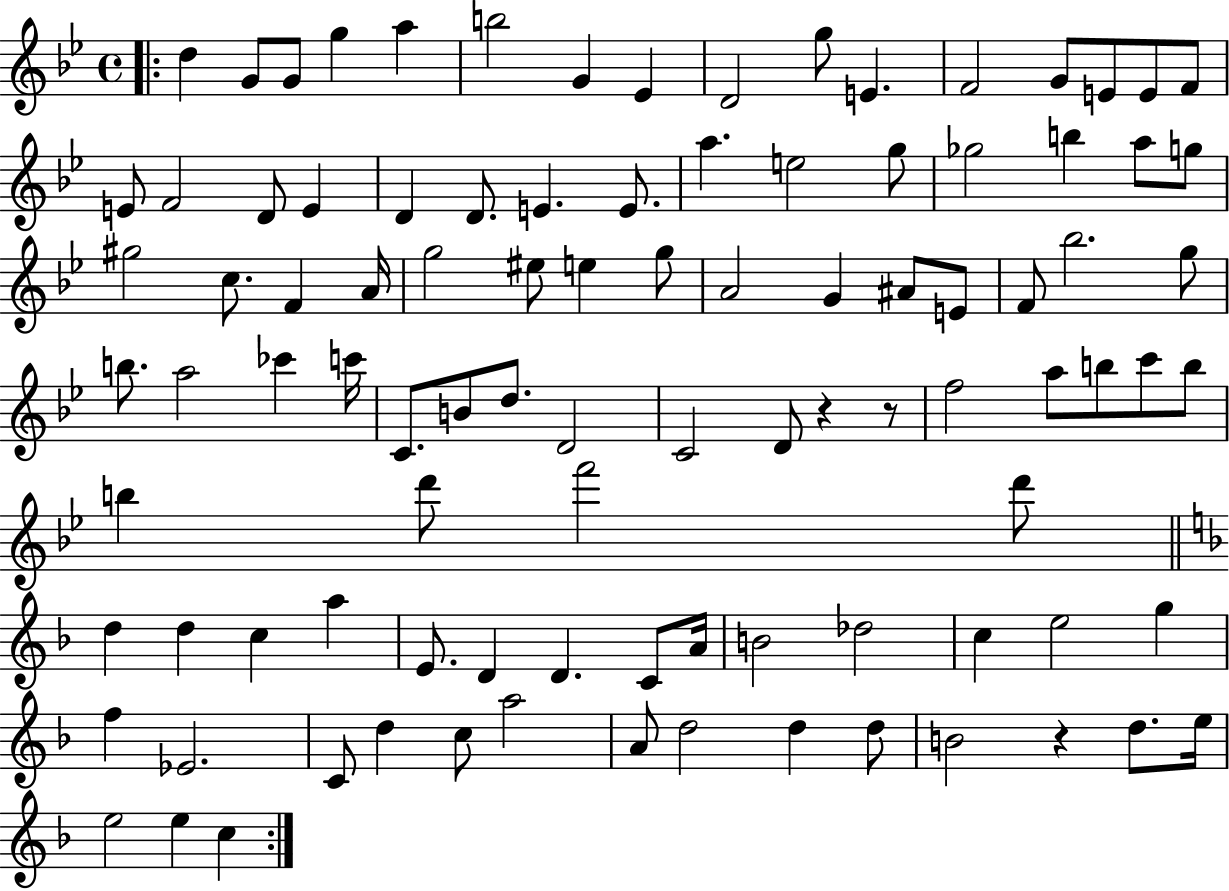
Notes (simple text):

D5/q G4/e G4/e G5/q A5/q B5/h G4/q Eb4/q D4/h G5/e E4/q. F4/h G4/e E4/e E4/e F4/e E4/e F4/h D4/e E4/q D4/q D4/e. E4/q. E4/e. A5/q. E5/h G5/e Gb5/h B5/q A5/e G5/e G#5/h C5/e. F4/q A4/s G5/h E#5/e E5/q G5/e A4/h G4/q A#4/e E4/e F4/e Bb5/h. G5/e B5/e. A5/h Cb6/q C6/s C4/e. B4/e D5/e. D4/h C4/h D4/e R/q R/e F5/h A5/e B5/e C6/e B5/e B5/q D6/e F6/h D6/e D5/q D5/q C5/q A5/q E4/e. D4/q D4/q. C4/e A4/s B4/h Db5/h C5/q E5/h G5/q F5/q Eb4/h. C4/e D5/q C5/e A5/h A4/e D5/h D5/q D5/e B4/h R/q D5/e. E5/s E5/h E5/q C5/q